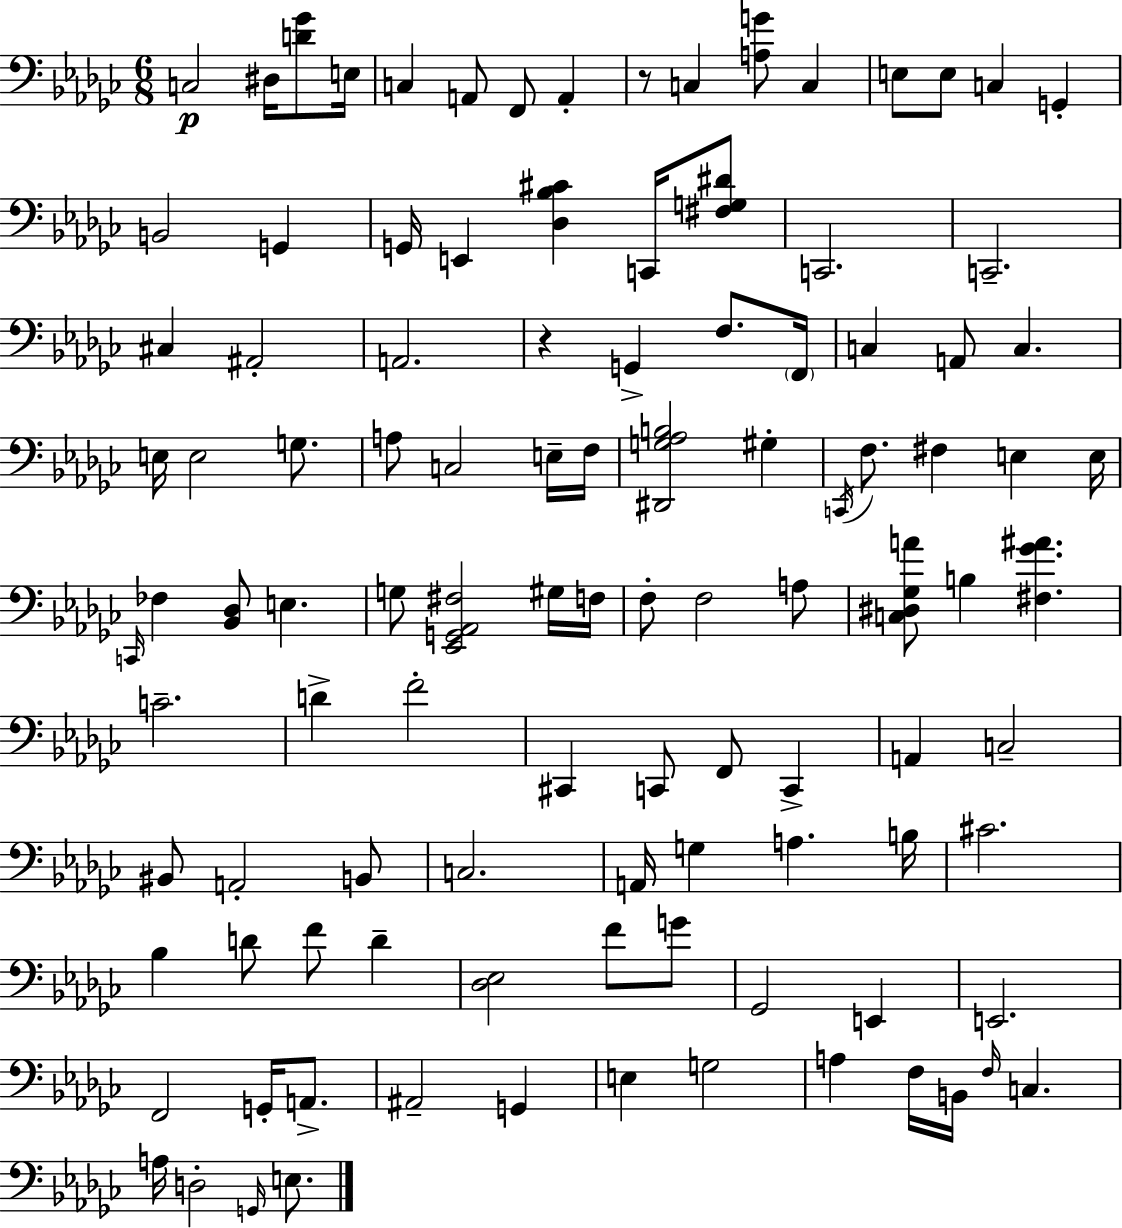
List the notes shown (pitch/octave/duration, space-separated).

C3/h D#3/s [D4,Gb4]/e E3/s C3/q A2/e F2/e A2/q R/e C3/q [A3,G4]/e C3/q E3/e E3/e C3/q G2/q B2/h G2/q G2/s E2/q [Db3,Bb3,C#4]/q C2/s [F#3,G3,D#4]/e C2/h. C2/h. C#3/q A#2/h A2/h. R/q G2/q F3/e. F2/s C3/q A2/e C3/q. E3/s E3/h G3/e. A3/e C3/h E3/s F3/s [D#2,G3,Ab3,B3]/h G#3/q {C2/s} F3/e. F#3/q E3/q E3/s {C2/s} Fb3/q [Bb2,Db3]/e E3/q. G3/e [Eb2,G2,Ab2,F#3]/h G#3/s F3/s F3/e F3/h A3/e [C3,D#3,Gb3,A4]/e B3/q [F#3,Gb4,A#4]/q. C4/h. D4/q F4/h C#2/q C2/e F2/e C2/q A2/q C3/h B#2/e A2/h B2/e C3/h. A2/s G3/q A3/q. B3/s C#4/h. Bb3/q D4/e F4/e D4/q [Db3,Eb3]/h F4/e G4/e Gb2/h E2/q E2/h. F2/h G2/s A2/e. A#2/h G2/q E3/q G3/h A3/q F3/s B2/s {F3/s} C3/q. A3/s D3/h {G2/s} E3/e.